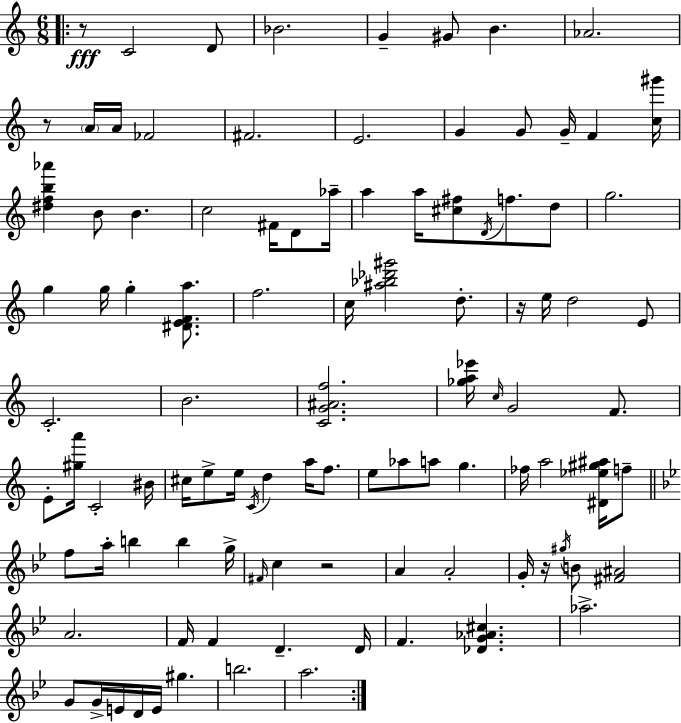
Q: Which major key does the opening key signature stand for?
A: C major